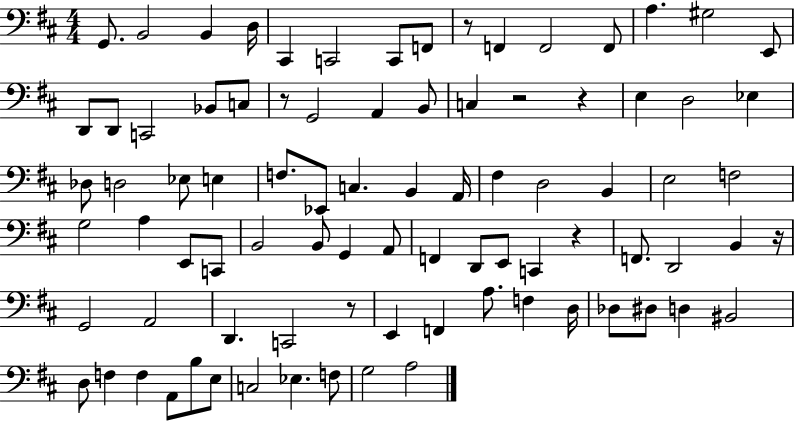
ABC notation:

X:1
T:
M:4/4
L:1/8
K:D clef=bass
G,,3/2 B,,4 B,,2 D,/2 | C,,2 =C,,4 =C,, =F,, | z =F,,2 =F,,4 =F,, | A,3 ^G,4 E,, |
D,, D,, =C,,4 _B,, =C, | z G,,4 A,,2 B,, | =C,2 z4 z2 | E,2 D,4 _E,2 |
_D, =D,4 _E, =E,2 | =F,3/2 _E,, =C,3 B,,2 A,,/2 | F,2 D,4 B,,2 | E,4 =F,4 |
G,4 A,2 E,, =C,, | B,,4 B,, G,,2 A,, | =F,,2 D,, E,, =C,,2 z2 | =F,,3/2 D,,4 B,,2 z/2 |
G,,4 A,,4 | D,,3 =C,,4 z | E,,2 =F,,2 A,3/2 =F,2 D,/2 | _D, ^D, =D,2 ^B,,4 |
D, =F,2 =F,2 A,, B, E, | =C,4 _E,3 =F, | G,4 A,4 |]